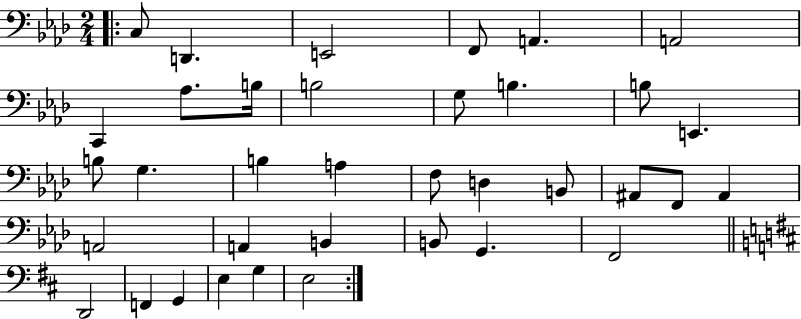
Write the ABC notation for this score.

X:1
T:
M:2/4
L:1/8
K:Ab clef=bass
|: C, =D,,3 | =E,,4 | F,, =A,,3 | =A,,4 |
C,,2 A,3/2 =B,/2 | =B,4 | G, =B,3 | =B, =E,,3 |
=B, G,3 | =B,2 =A,2 | F, =D,2 =B,, | ^A,, F,, ^A,,2 |
=A,,4 | =A,,2 =B,,2 | =B,, G,,3 | F,,4 ||
K:Bm clef=bass
D,,4 | =F,,2 G,,2 | E,2 G,2 | E,4 :|